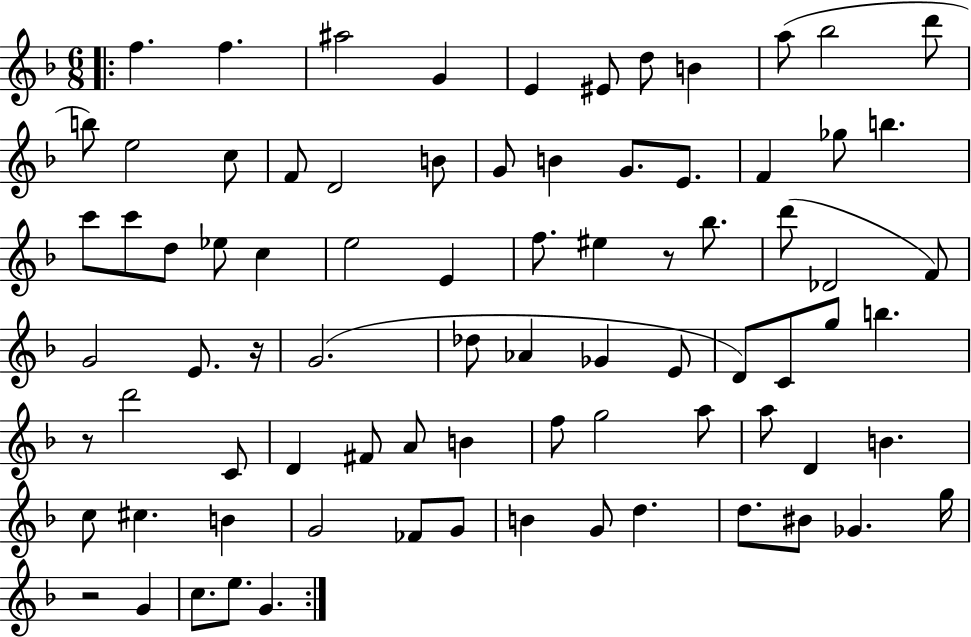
{
  \clef treble
  \numericTimeSignature
  \time 6/8
  \key f \major
  \repeat volta 2 { \bar ".|:" f''4. f''4. | ais''2 g'4 | e'4 eis'8 d''8 b'4 | a''8( bes''2 d'''8 | \break b''8) e''2 c''8 | f'8 d'2 b'8 | g'8 b'4 g'8. e'8. | f'4 ges''8 b''4. | \break c'''8 c'''8 d''8 ees''8 c''4 | e''2 e'4 | f''8. eis''4 r8 bes''8. | d'''8( des'2 f'8) | \break g'2 e'8. r16 | g'2.( | des''8 aes'4 ges'4 e'8 | d'8) c'8 g''8 b''4. | \break r8 d'''2 c'8 | d'4 fis'8 a'8 b'4 | f''8 g''2 a''8 | a''8 d'4 b'4. | \break c''8 cis''4. b'4 | g'2 fes'8 g'8 | b'4 g'8 d''4. | d''8. bis'8 ges'4. g''16 | \break r2 g'4 | c''8. e''8. g'4. | }
}